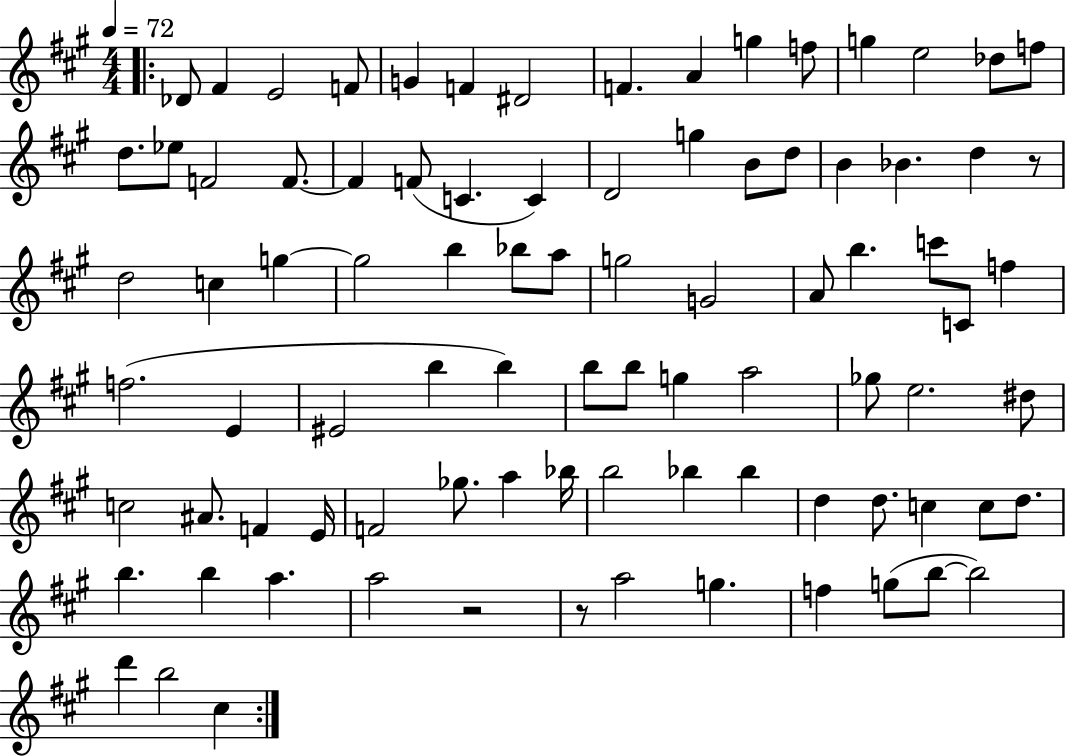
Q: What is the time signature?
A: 4/4